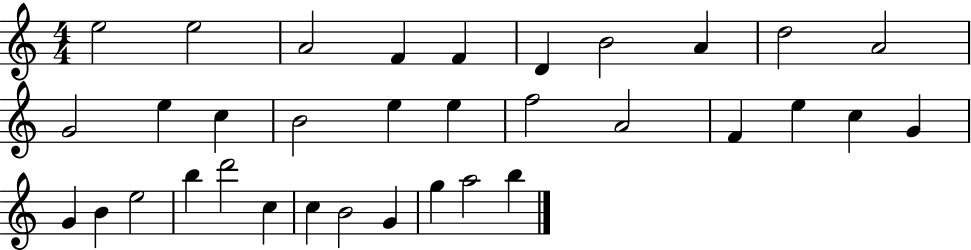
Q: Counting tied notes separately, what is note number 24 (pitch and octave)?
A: B4